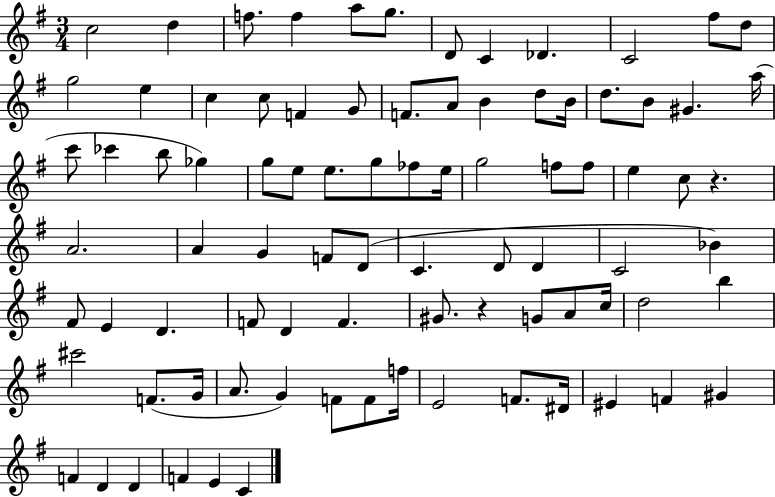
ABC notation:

X:1
T:
M:3/4
L:1/8
K:G
c4 d2 | =f3/2 =f2 a g3/2 | D C2 _D3 | C4 f d |
g4 e2 | c2 c =F2 G | =F3/2 A B2 d B/2 | d3/2 B ^G3 (a/2 |
c' _c'2 b _g2) | g e e3/2 g _f e/2 | g4 =f =f | e2 c z3 |
A6 | A2 G2 =F (D | C3 D D2 | C4 _B2) |
F E2 D3 | =F D2 =F3 | ^G3/2 z2 =G A c/2 | d4 b2 |
^c'4 (=F3/2 G/2 | A3/2 G2) =F =F =f/2 | E4 =F3/2 ^D/2 | ^E2 =F2 ^G2 |
=F2 D2 D2 | =F2 E2 C2 |]